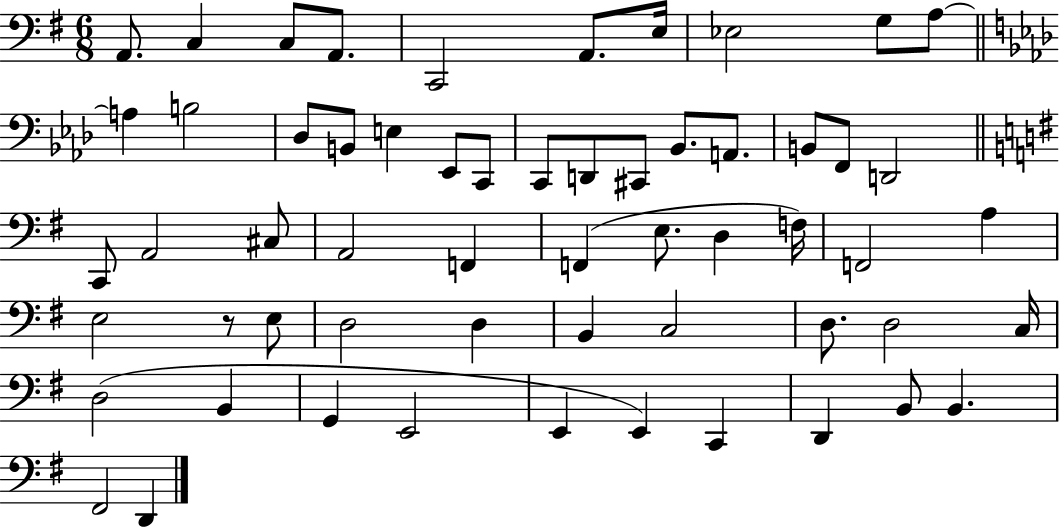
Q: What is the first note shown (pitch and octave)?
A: A2